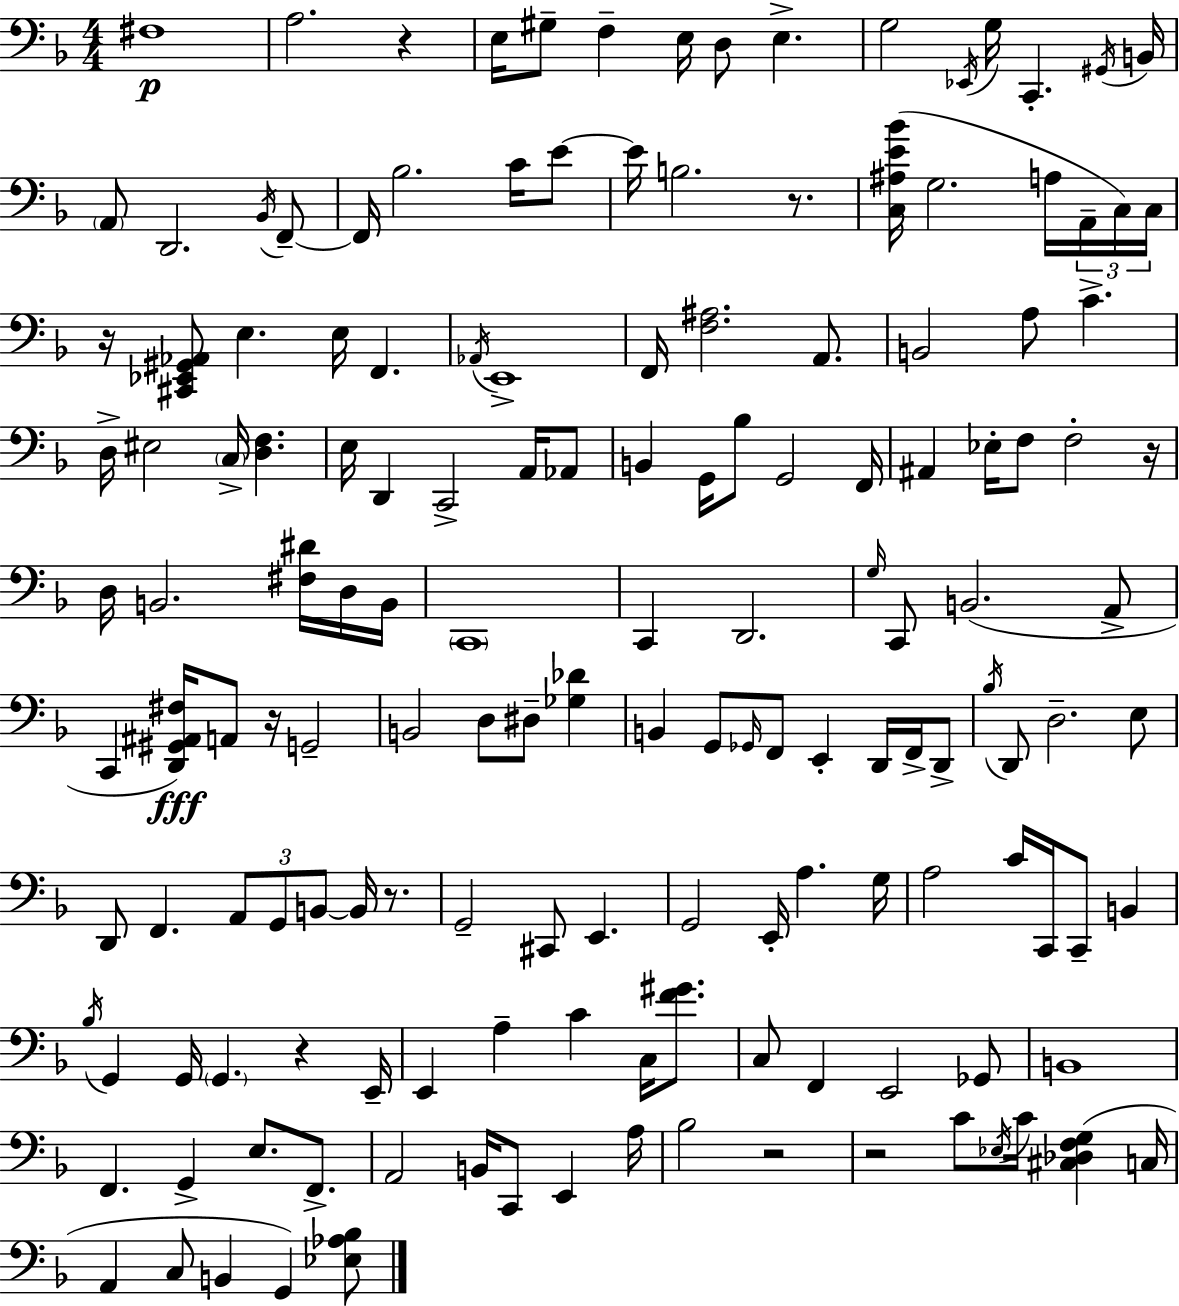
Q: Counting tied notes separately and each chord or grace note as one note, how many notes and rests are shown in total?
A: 154